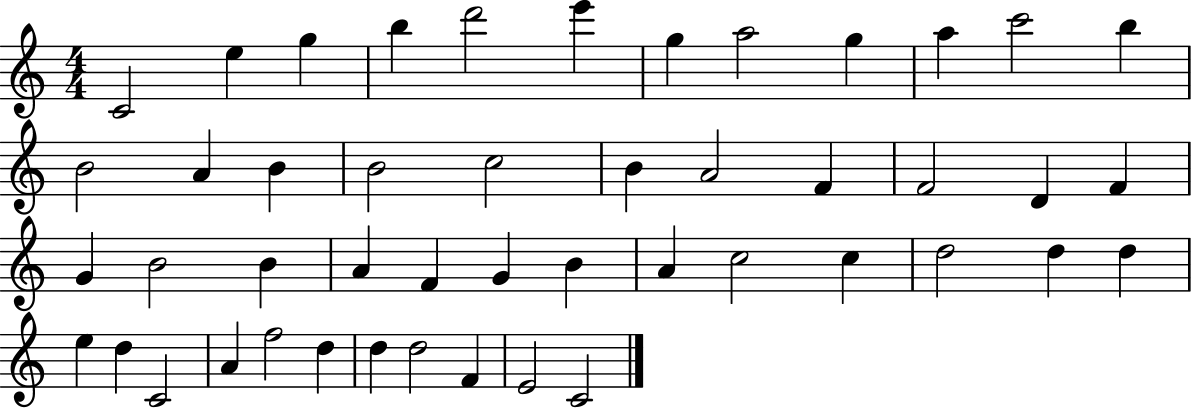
C4/h E5/q G5/q B5/q D6/h E6/q G5/q A5/h G5/q A5/q C6/h B5/q B4/h A4/q B4/q B4/h C5/h B4/q A4/h F4/q F4/h D4/q F4/q G4/q B4/h B4/q A4/q F4/q G4/q B4/q A4/q C5/h C5/q D5/h D5/q D5/q E5/q D5/q C4/h A4/q F5/h D5/q D5/q D5/h F4/q E4/h C4/h